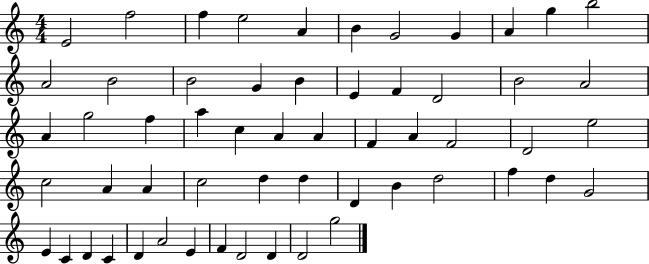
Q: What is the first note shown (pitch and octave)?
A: E4